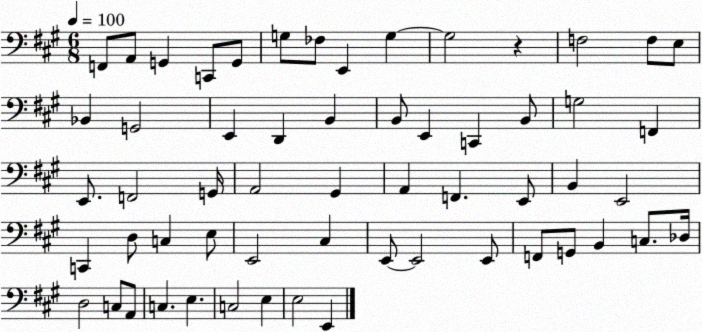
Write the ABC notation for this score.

X:1
T:
M:6/8
L:1/8
Q:1/4=100
K:A clef=bass
=F,, A,, =G,,2 =C,, =G,, | =G, _F, E,,2 =G,2- | =G,4 z2 | =F,4 =F, E, |
_B,,2 =G,,4 | E,,2 D,,2 B,,2 | B,, E,,2 =C,,2 B,, | =G,4 =F,,2 |
E,,3/2 =F,,4 =G,,/2 | A,,4 G,,2 | A,,2 =F,,3 E,, | B,,2 E,,4 |
=C,,2 D, =C,2 E, | E,,4 C,2 | E,,- E,,4 E,, | =F,, =G,, B,,2 =C,3/2 _D,/2 |
D,4 =C, A,, | =C,3 E,3 | =C,4 E,2 | E,4 E,,2 |]